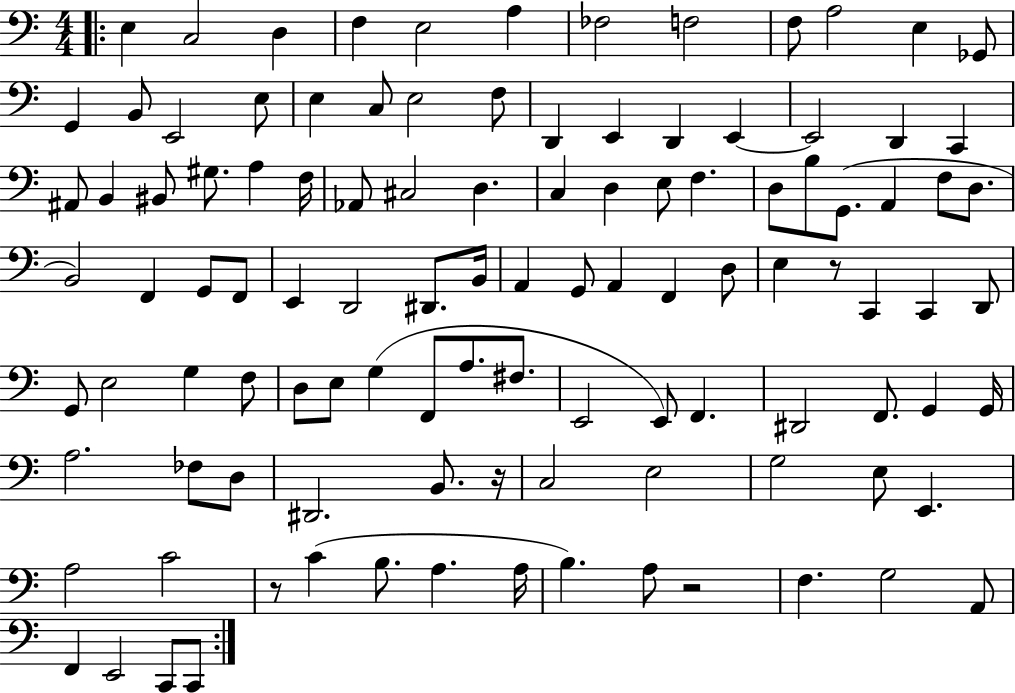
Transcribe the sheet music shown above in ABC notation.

X:1
T:
M:4/4
L:1/8
K:C clef=bass
|: E,2 C,4 D,2 | F,2 E,4 A,2 | _F,4 =F,4 | F, A,4 E,2 _G,, |
G,,2 B,, E,,4 E, | E,2 C, E,4 F, | D,,2 E,,2 D,,2 E,,2- | E,,4 D,,2 C,,2 |
^A,, B,,2 ^B,, ^G,3/2 =A,2 F,/2 | _A,, ^C,4 D,3 | C,2 D,2 E, F,3 | D, B, (G,,3/2 A,,2 F, D,3/2 |
B,,4) F,,2 G,, F,, | E,,2 D,,4 ^D,,3/2 B,,/2 | A,,2 G,, A,,2 F,,2 D, | E,2 z C,,2 C,,2 D,, |
G,, E,4 G,2 F, | D, E, (G,2 F,, A,3/2 ^F,3/2 | E,,4 E,,) F,,3 | ^D,,4 F,,3/2 G,,2 G,,/2 |
A,6 _F, D, | ^D,,6 B,,3/2 z/2 | C,4 E,4 | G,4 E, E,,3 |
A,4 C4 | z (C2 B,3/2 A,3 A,/2 | B,3) A, z4 | F,3 G,4 A,, |
F,,2 E,,4 C,, C,, :|